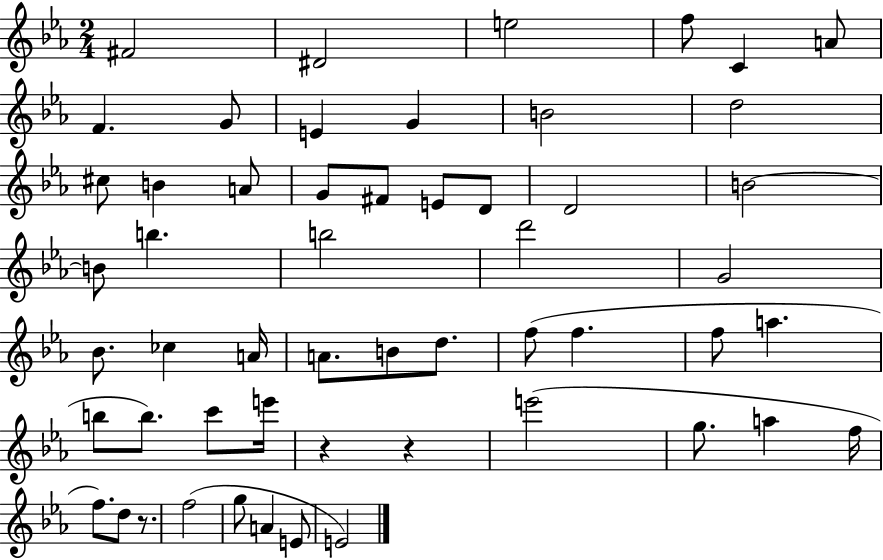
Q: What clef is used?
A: treble